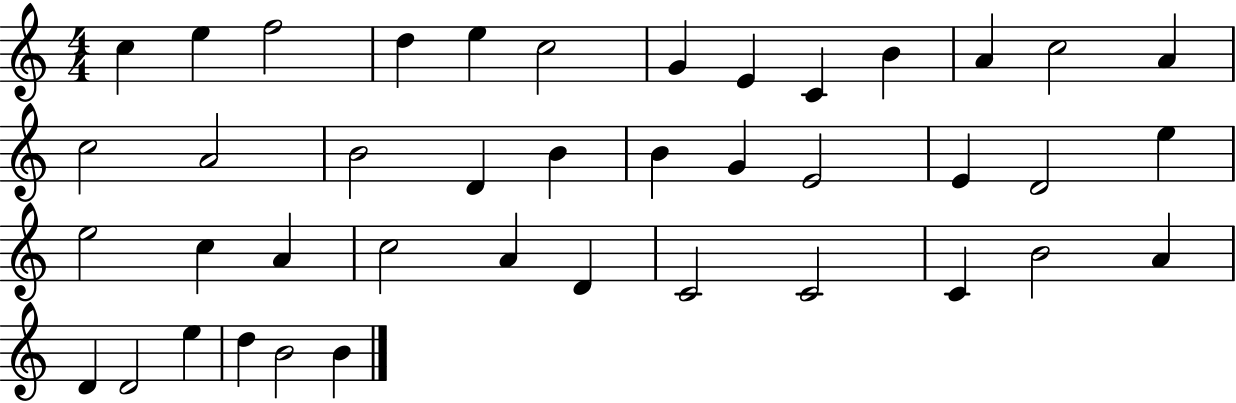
C5/q E5/q F5/h D5/q E5/q C5/h G4/q E4/q C4/q B4/q A4/q C5/h A4/q C5/h A4/h B4/h D4/q B4/q B4/q G4/q E4/h E4/q D4/h E5/q E5/h C5/q A4/q C5/h A4/q D4/q C4/h C4/h C4/q B4/h A4/q D4/q D4/h E5/q D5/q B4/h B4/q